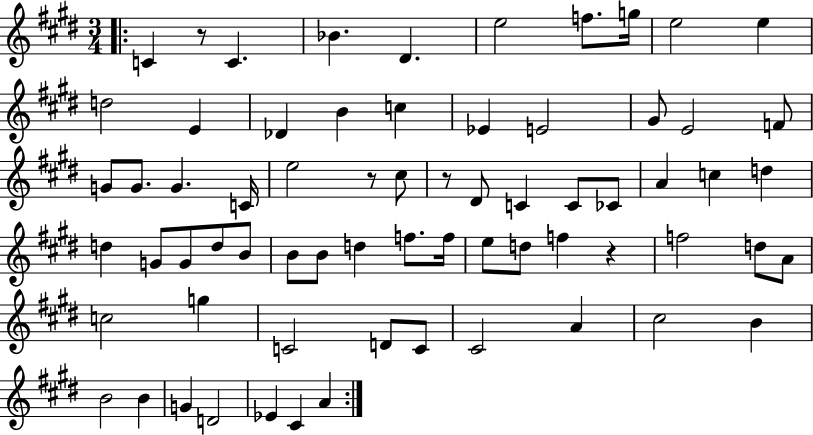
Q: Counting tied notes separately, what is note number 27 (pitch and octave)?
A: C4